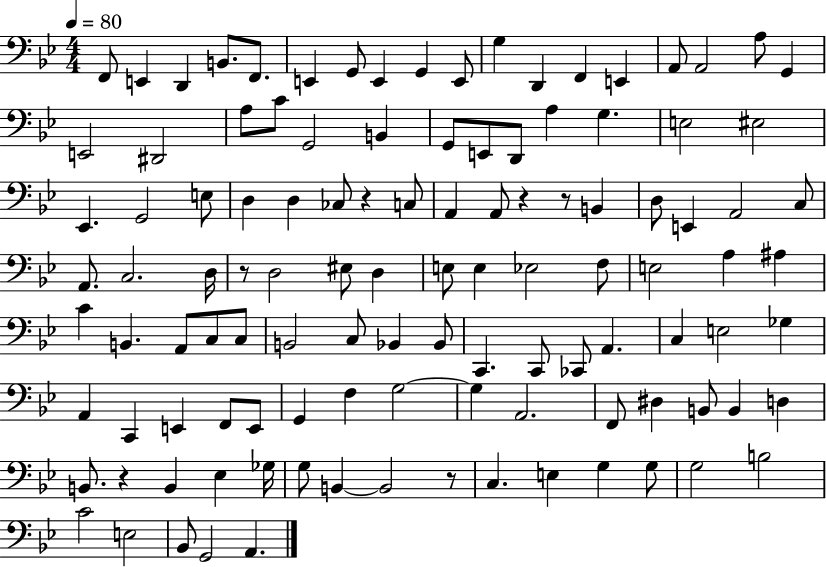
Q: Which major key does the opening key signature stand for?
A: Bb major